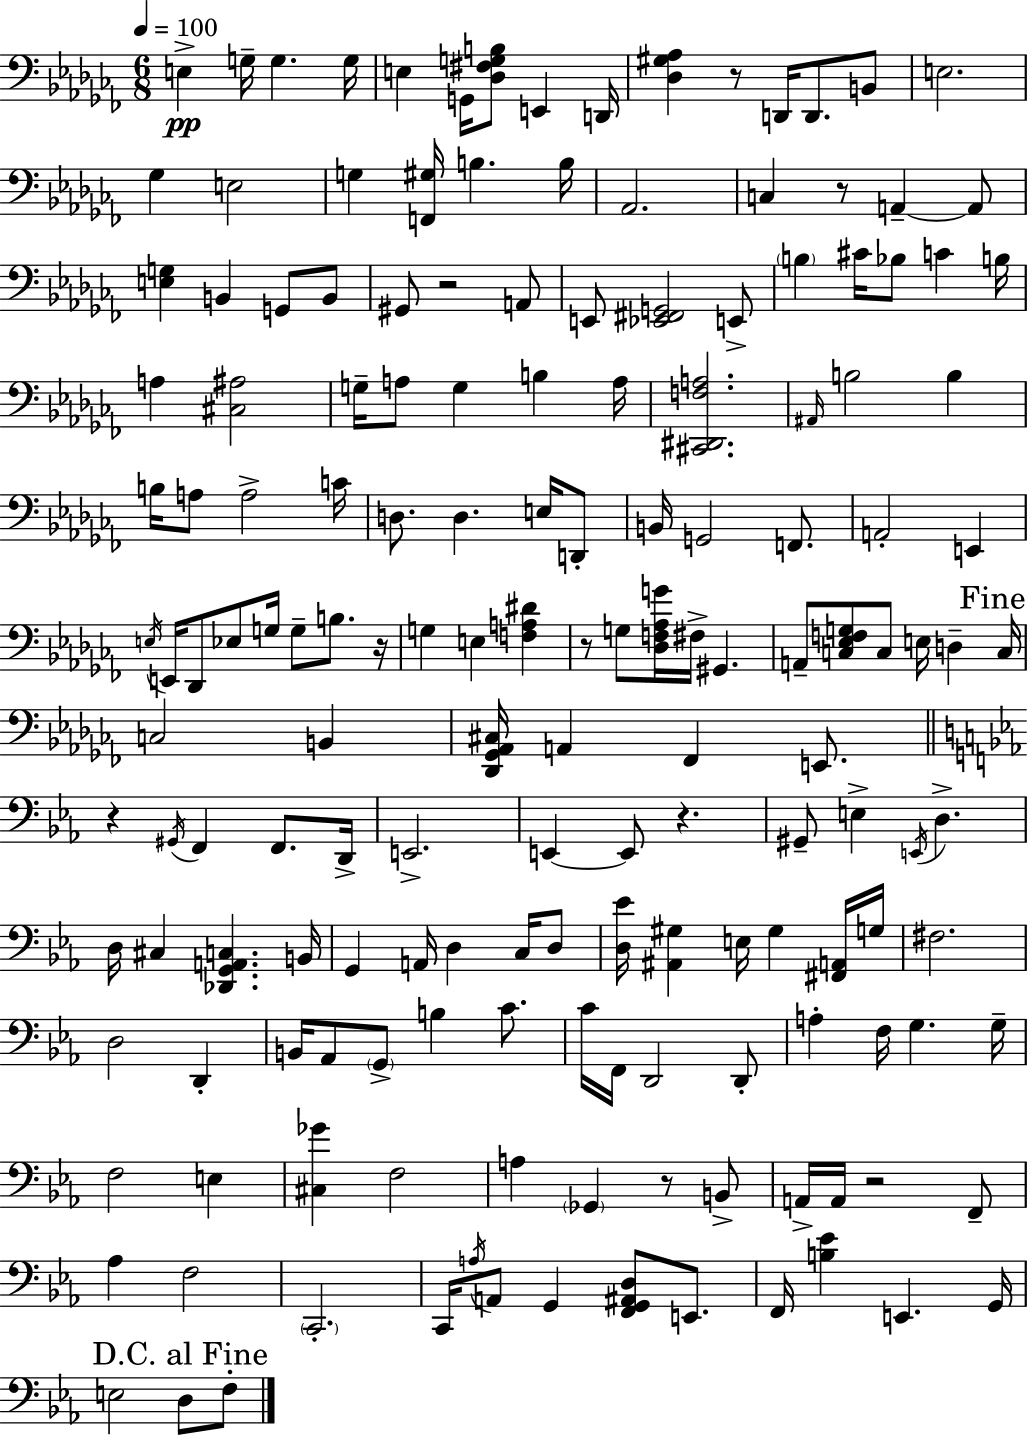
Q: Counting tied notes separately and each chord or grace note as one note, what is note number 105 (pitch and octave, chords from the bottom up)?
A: A2